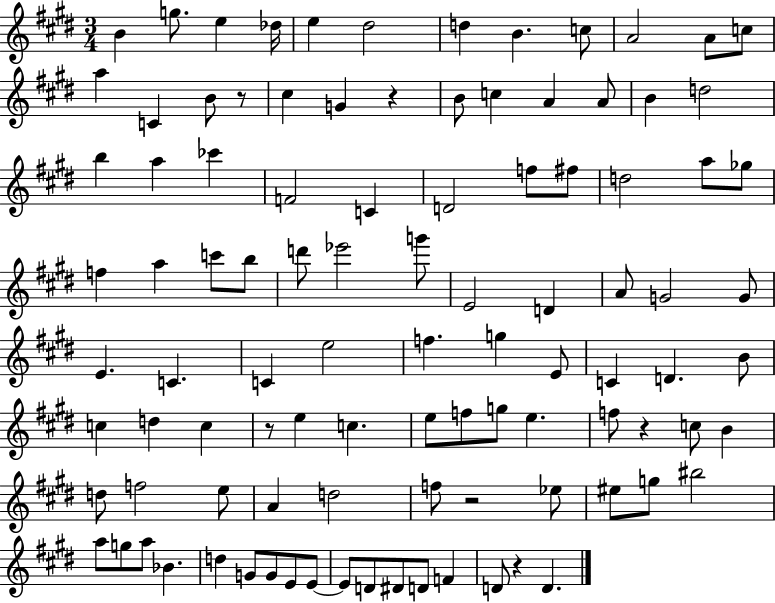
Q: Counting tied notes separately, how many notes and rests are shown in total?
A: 100